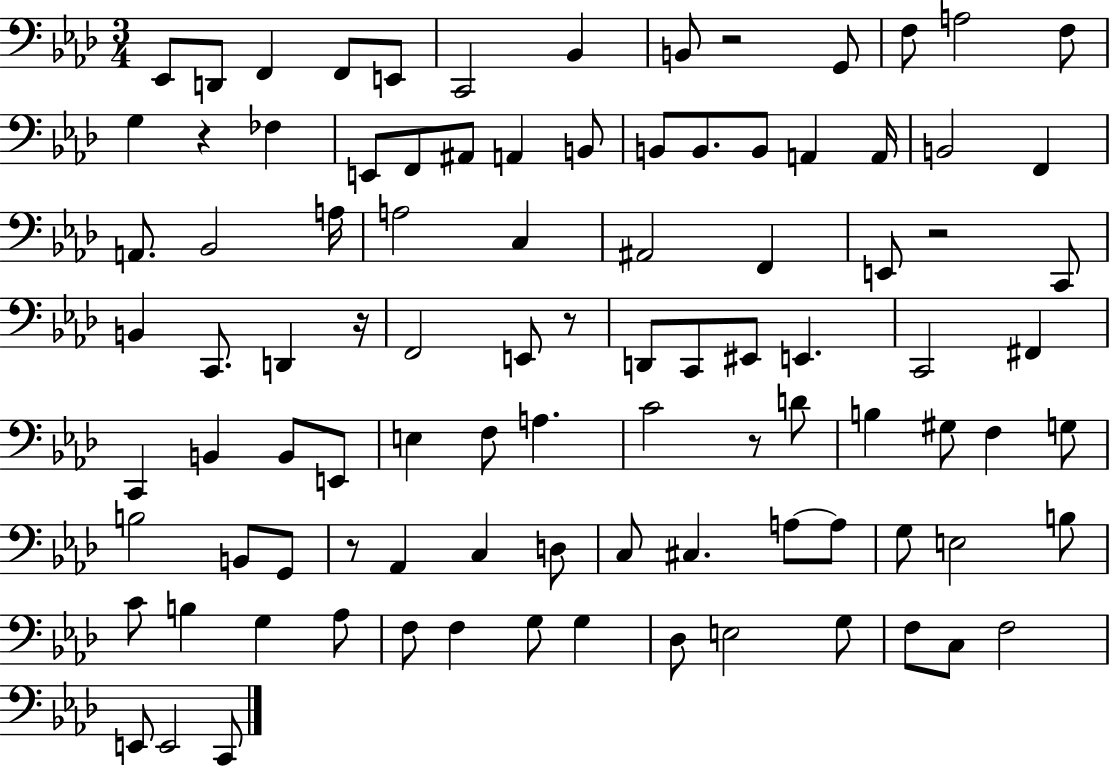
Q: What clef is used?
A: bass